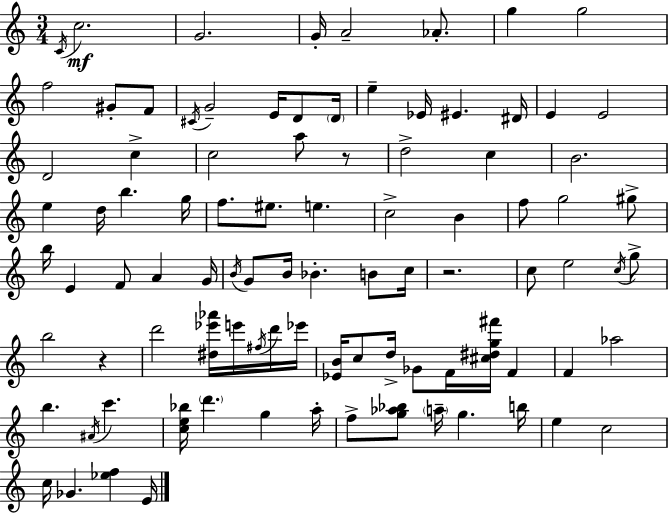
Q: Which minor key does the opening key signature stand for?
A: A minor